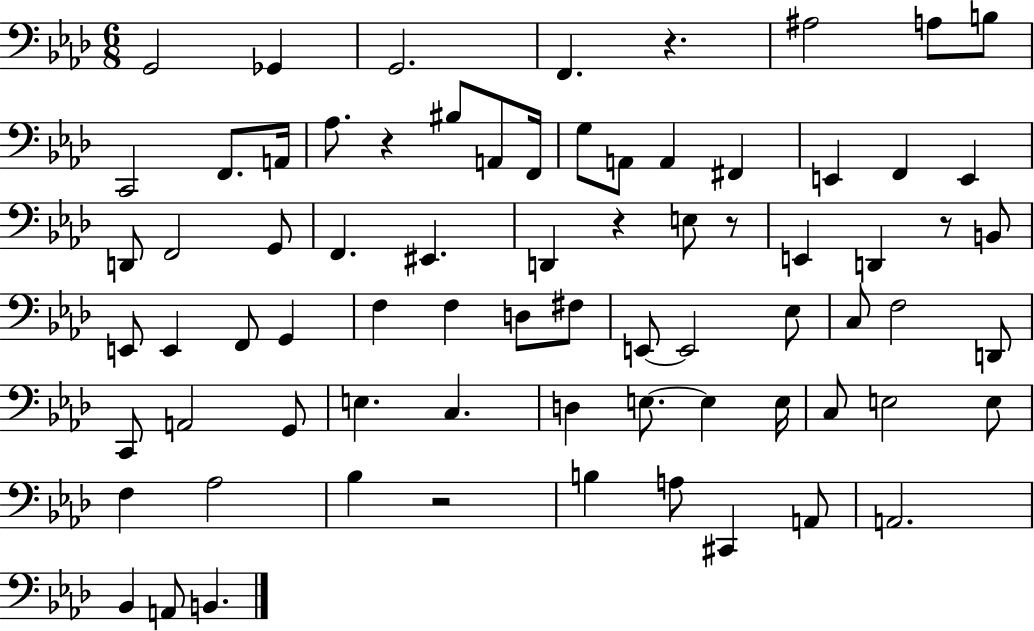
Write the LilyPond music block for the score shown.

{
  \clef bass
  \numericTimeSignature
  \time 6/8
  \key aes \major
  g,2 ges,4 | g,2. | f,4. r4. | ais2 a8 b8 | \break c,2 f,8. a,16 | aes8. r4 bis8 a,8 f,16 | g8 a,8 a,4 fis,4 | e,4 f,4 e,4 | \break d,8 f,2 g,8 | f,4. eis,4. | d,4 r4 e8 r8 | e,4 d,4 r8 b,8 | \break e,8 e,4 f,8 g,4 | f4 f4 d8 fis8 | e,8~ e,2 ees8 | c8 f2 d,8 | \break c,8 a,2 g,8 | e4. c4. | d4 e8.~ e4 e16 | c8 e2 e8 | \break f4 aes2 | bes4 r2 | b4 a8 cis,4 a,8 | a,2. | \break bes,4 a,8 b,4. | \bar "|."
}